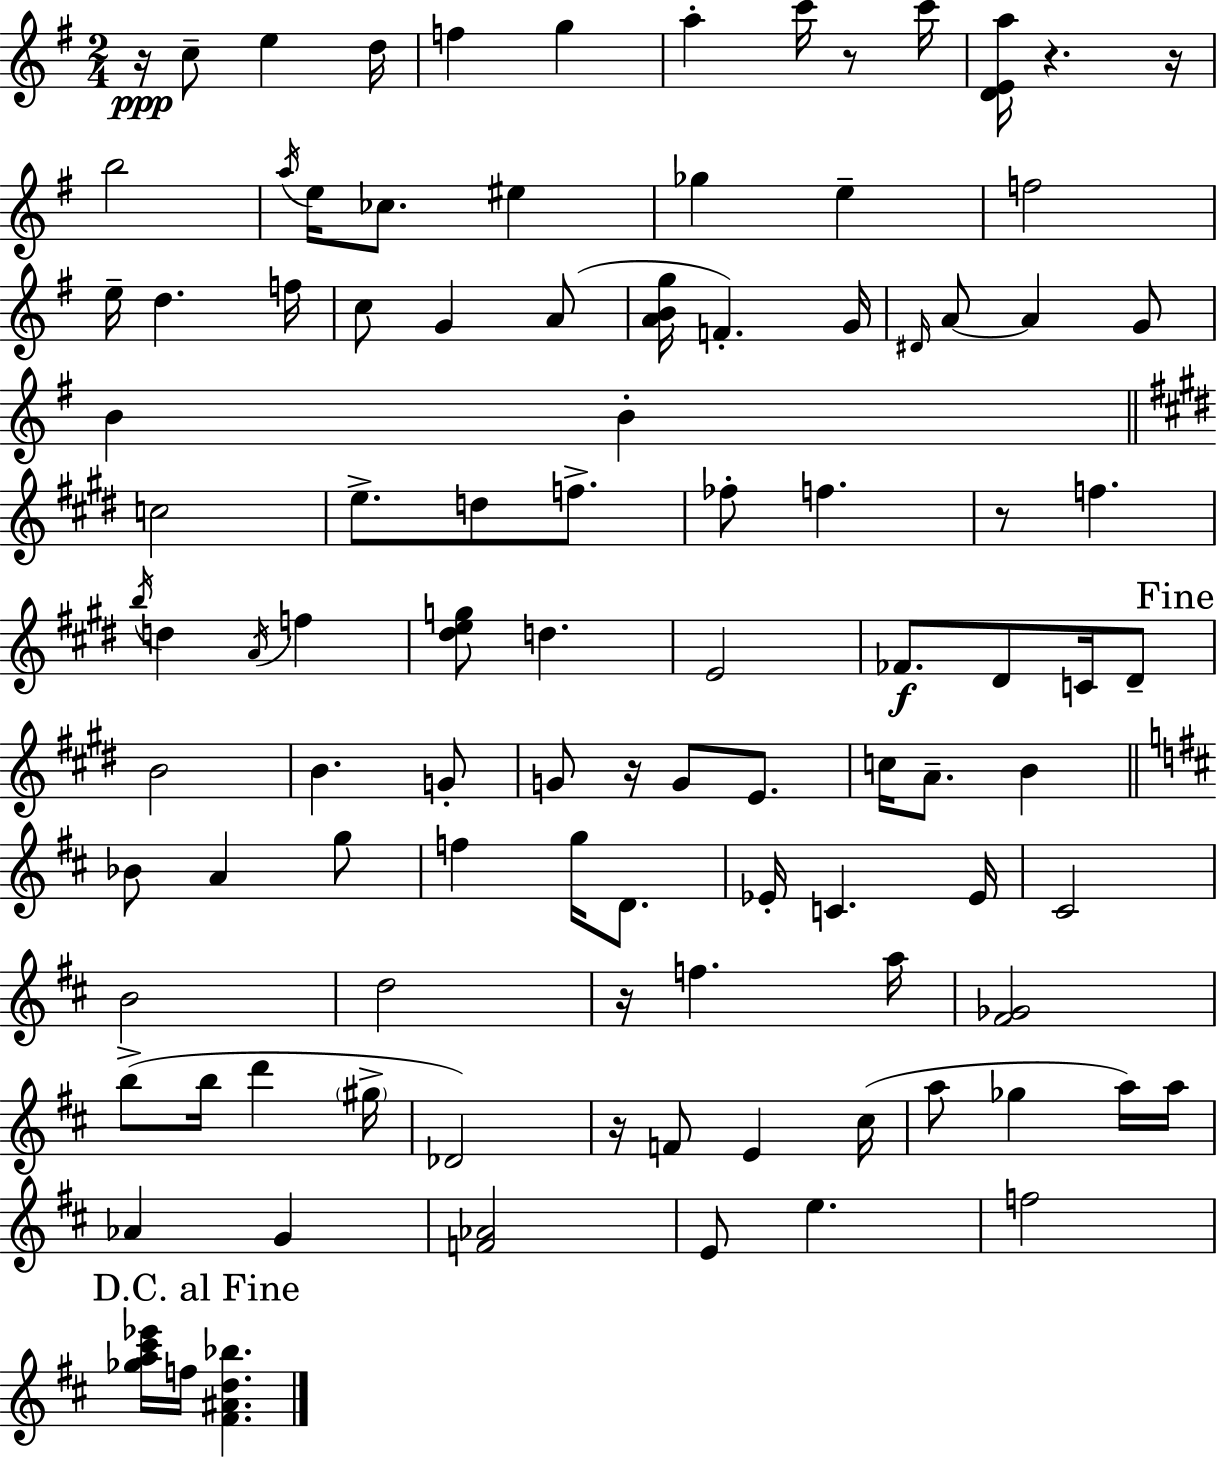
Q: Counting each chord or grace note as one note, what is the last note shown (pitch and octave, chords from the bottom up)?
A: [F#4,A#4,D5,Bb5]